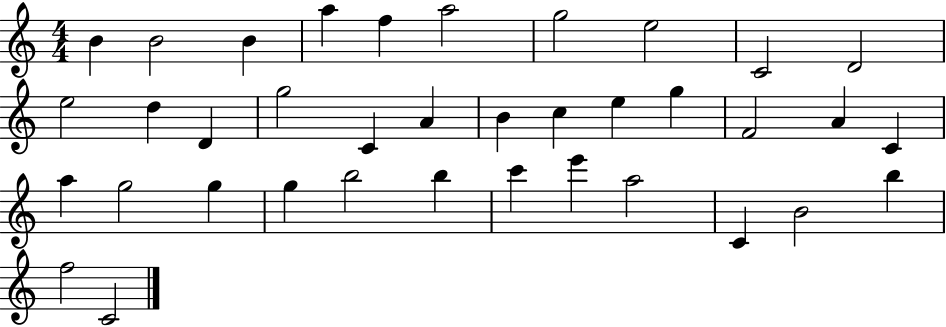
B4/q B4/h B4/q A5/q F5/q A5/h G5/h E5/h C4/h D4/h E5/h D5/q D4/q G5/h C4/q A4/q B4/q C5/q E5/q G5/q F4/h A4/q C4/q A5/q G5/h G5/q G5/q B5/h B5/q C6/q E6/q A5/h C4/q B4/h B5/q F5/h C4/h